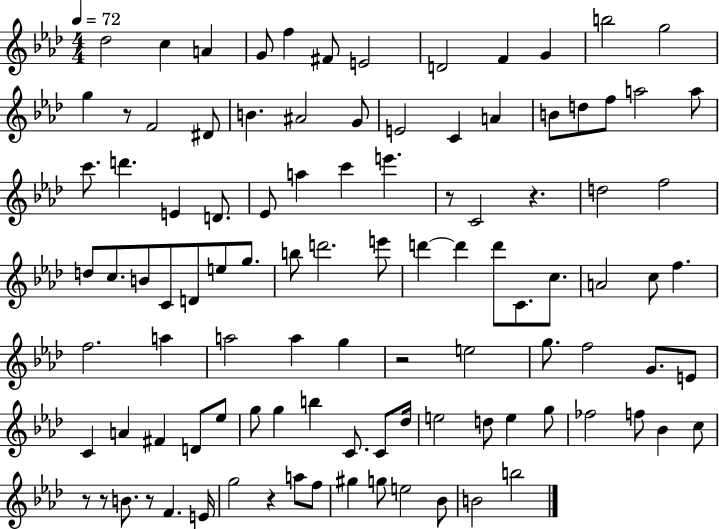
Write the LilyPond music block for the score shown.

{
  \clef treble
  \numericTimeSignature
  \time 4/4
  \key aes \major
  \tempo 4 = 72
  des''2 c''4 a'4 | g'8 f''4 fis'8 e'2 | d'2 f'4 g'4 | b''2 g''2 | \break g''4 r8 f'2 dis'8 | b'4. ais'2 g'8 | e'2 c'4 a'4 | b'8 d''8 f''8 a''2 a''8 | \break c'''8. d'''4. e'4 d'8. | ees'8 a''4 c'''4 e'''4. | r8 c'2 r4. | d''2 f''2 | \break d''8 c''8. b'8 c'8 d'8 e''8 g''8. | b''8 d'''2. e'''8 | d'''4~ d'''4 d'''8 c'8. c''8. | a'2 c''8 f''4. | \break f''2. a''4 | a''2 a''4 g''4 | r2 e''2 | g''8. f''2 g'8. e'8 | \break c'4 a'4 fis'4 d'8 ees''8 | g''8 g''4 b''4 c'8. c'8 des''16 | e''2 d''8 e''4 g''8 | fes''2 f''8 bes'4 c''8 | \break r8 r8 b'8. r8 f'4. e'16 | g''2 r4 a''8 f''8 | gis''4 g''8 e''2 bes'8 | b'2 b''2 | \break \bar "|."
}